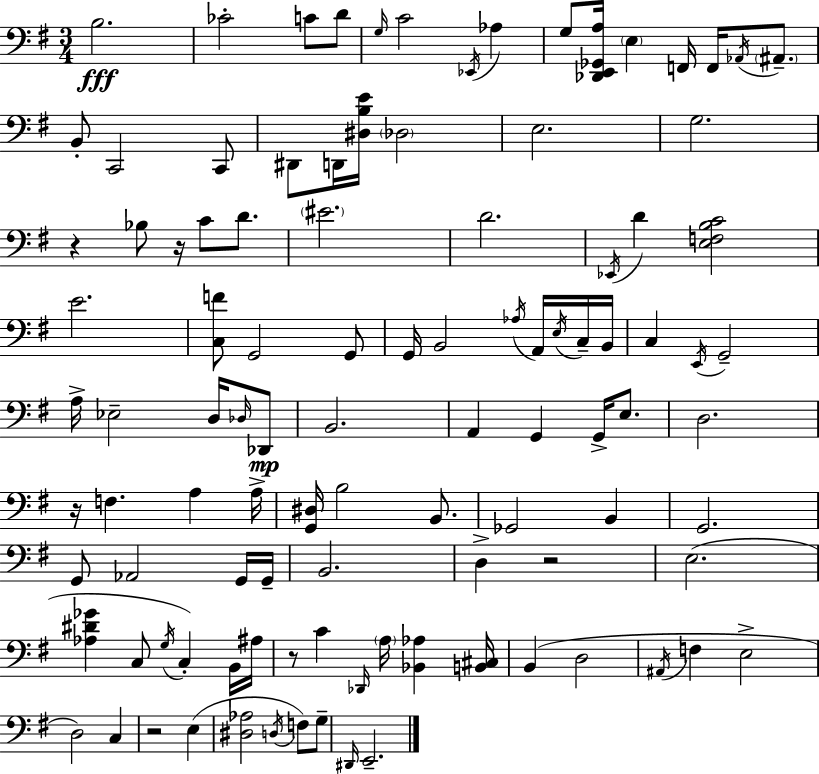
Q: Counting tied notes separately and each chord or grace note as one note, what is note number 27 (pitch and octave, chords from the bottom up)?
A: D4